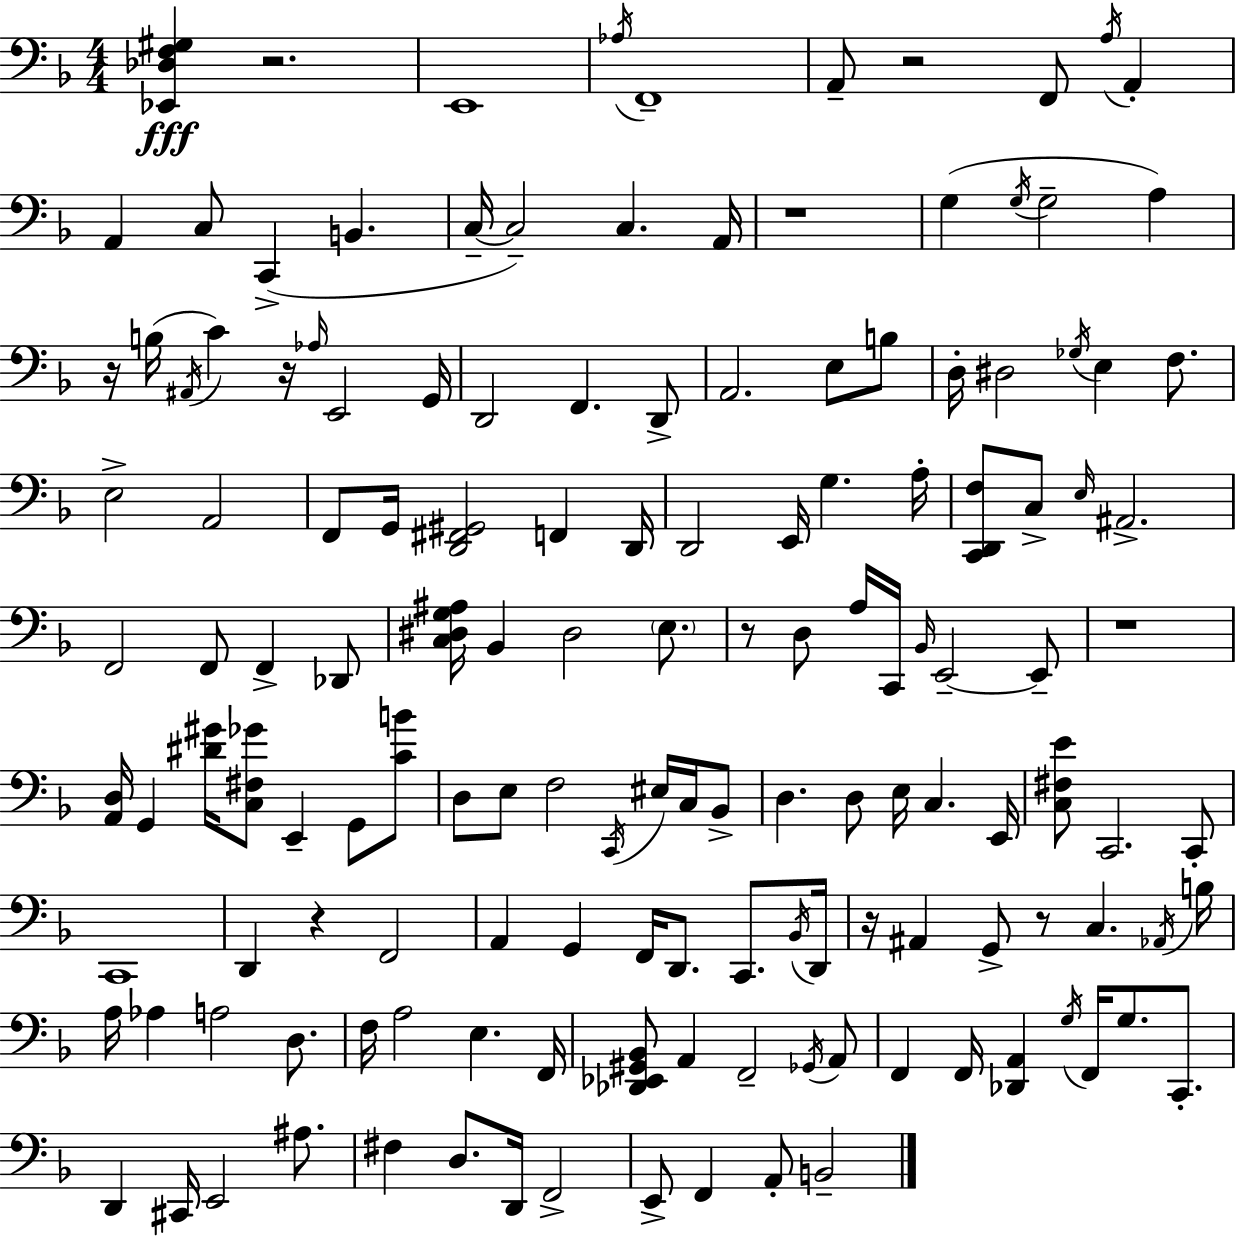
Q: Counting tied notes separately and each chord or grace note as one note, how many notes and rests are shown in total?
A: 145